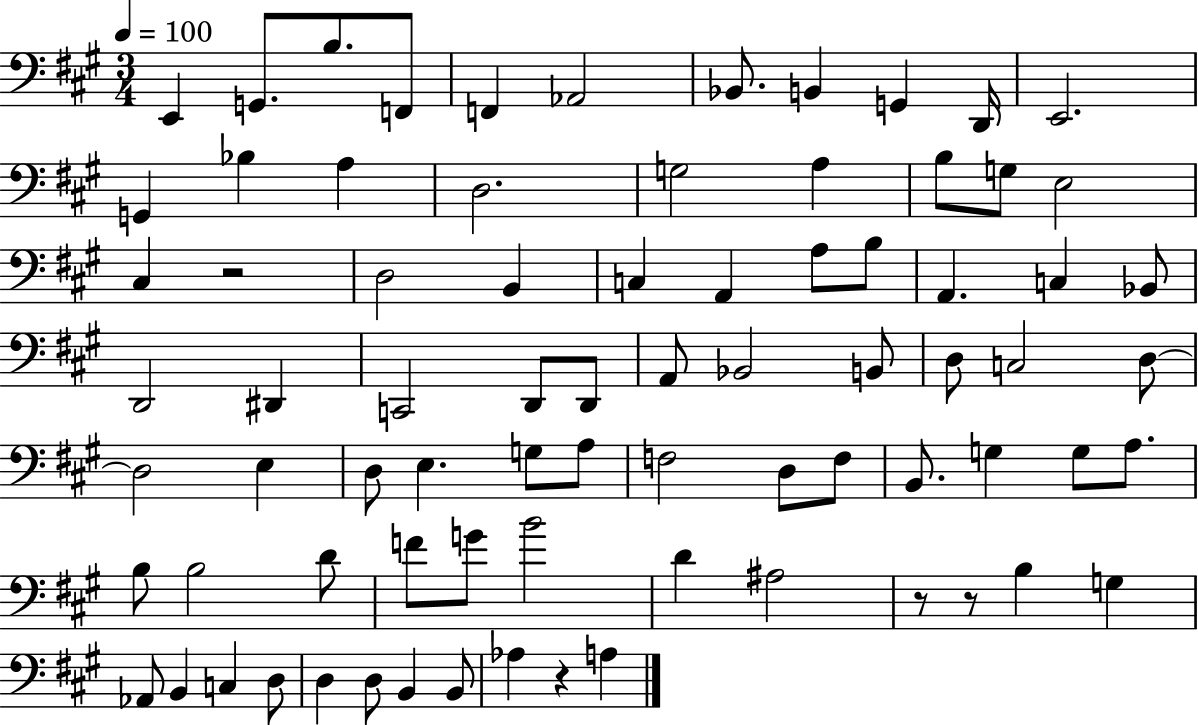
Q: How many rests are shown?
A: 4